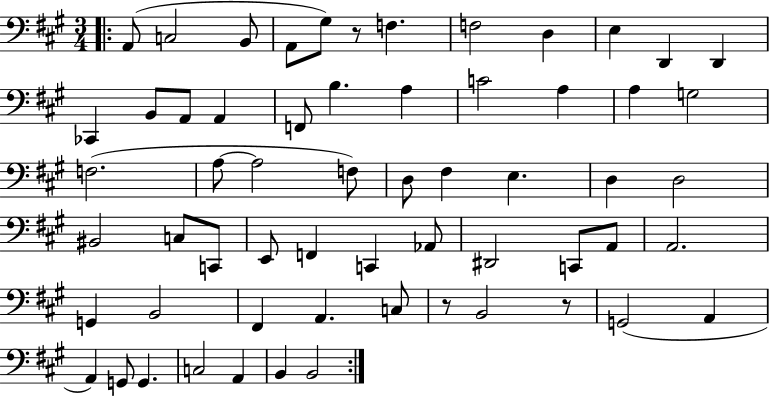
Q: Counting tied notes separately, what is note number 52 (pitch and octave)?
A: G2